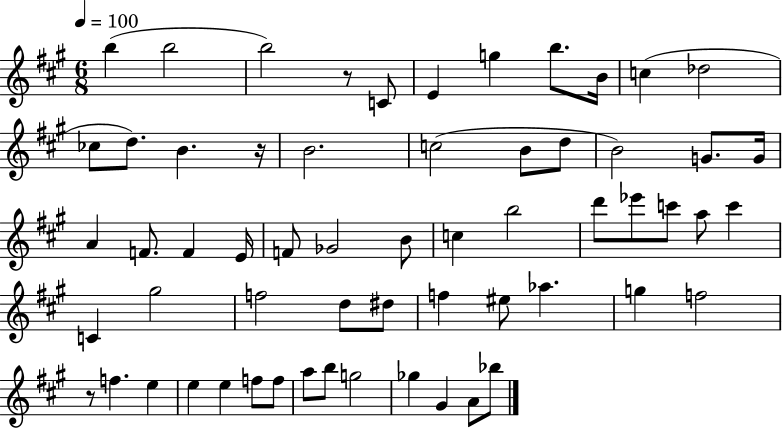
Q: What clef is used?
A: treble